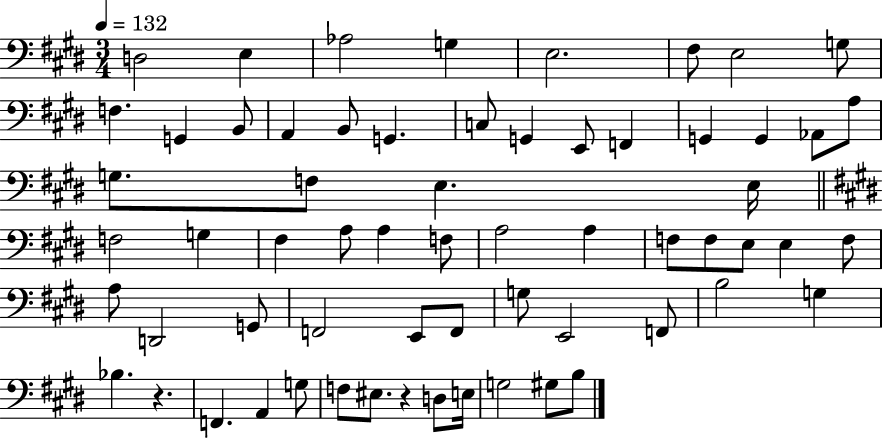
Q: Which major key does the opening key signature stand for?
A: E major